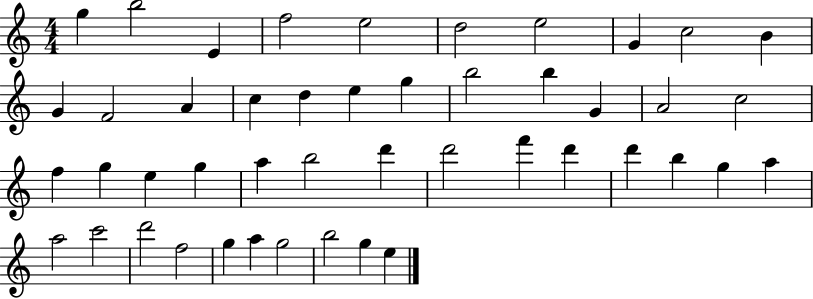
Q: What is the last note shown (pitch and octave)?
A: E5